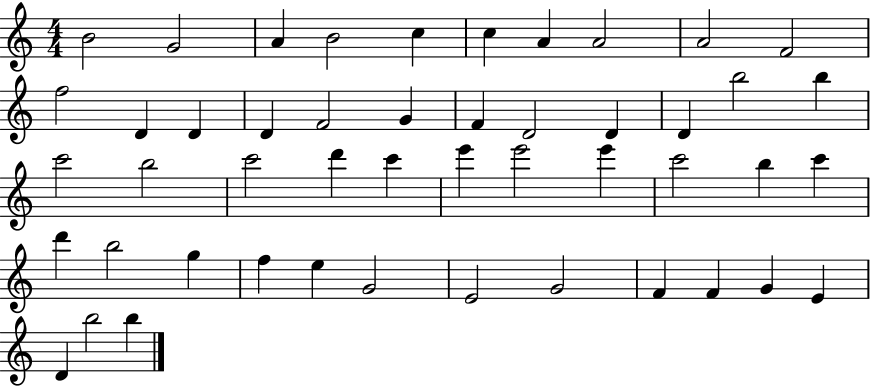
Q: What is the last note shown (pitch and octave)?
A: B5